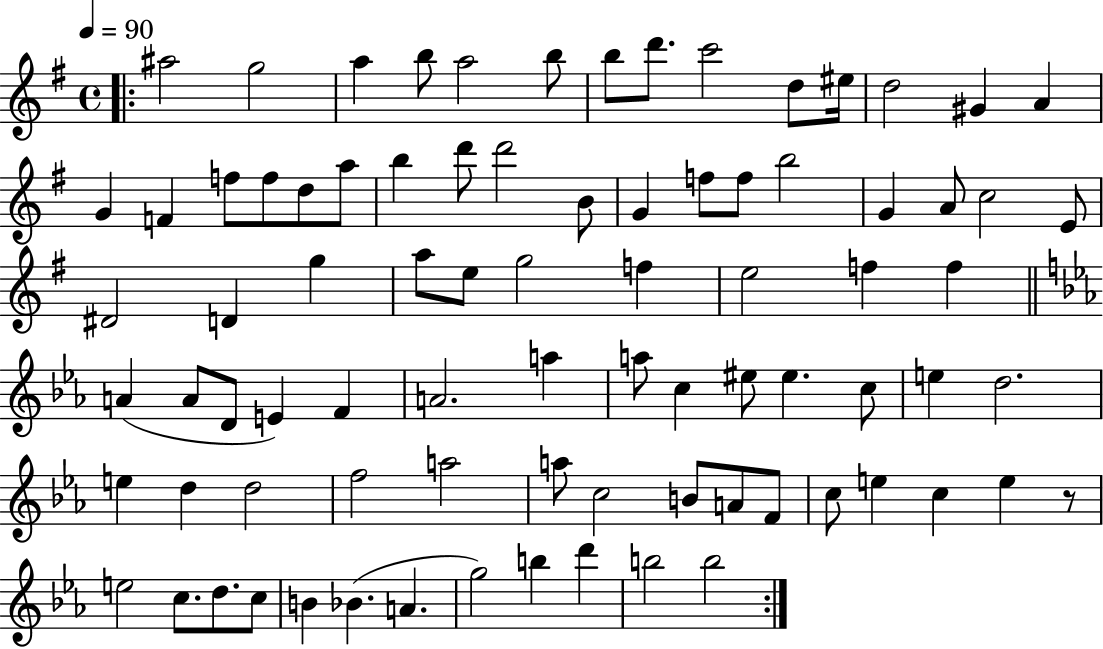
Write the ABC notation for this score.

X:1
T:
M:C
L:1/8
Q:1/4=90
K:G
|: ^a4 g4 | a2 b a4 b | b d'3/2 c'4 d ^e/2 | d4 ^G2 A2 |
G2 =F2 =f =f d a | b2 d' d'4 B | G2 =f =f b4 | G2 A c4 E |
^D4 =D2 g2 | a e g4 =f2 | e4 =f2 =f2 ||
K:Eb
(=A2 =A D =E2) F2 | =A6 =a2 | =a c2 ^e ^e3 c | =e2 d6 |
=e2 d2 d4 | f4 =a4 | =a c4 =B =A F | c =e2 c2 =e2 z |
=e4 c3/2 d3/2 c | =B2 (_B3 =A3 | g4) =b2 d'2 | =b4 =b4 :|